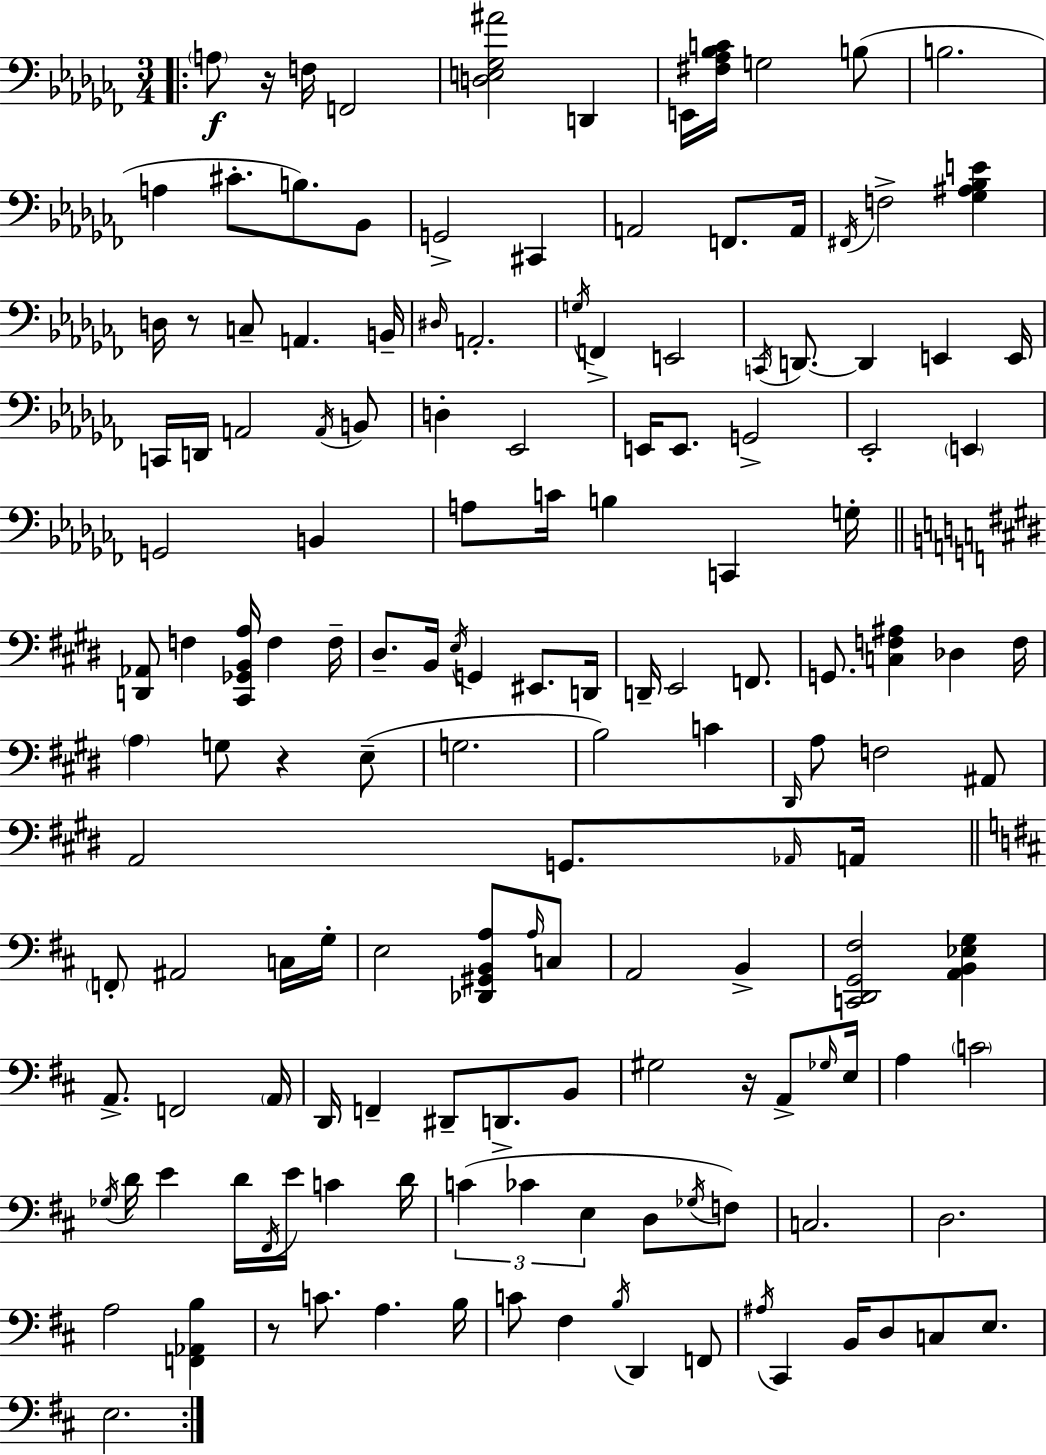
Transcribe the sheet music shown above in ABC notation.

X:1
T:
M:3/4
L:1/8
K:Abm clef=bass
|: !f!=A, z/2 =F,/2 =F,,4 | [=D,=E,G,^A]4 =D,,2 | =E,,/2 [^F,A,B,=C]/2 =G,4 (=B, | =B,6 |
=A,2 .^C3/2 =B,3/2) _B,, | !accent!=G,,4 ^C,,2 | =A,,4 =F,,3/2 =A,,/2 | {/^F,,/2} !accent!=F,4 [G,^A,B,=E]2 |
=D,/2 z !tenuto!=C, =A,,3 !tenuto!=B,,/2 | {^D,/2} .=A,,6 | {/=G,/2} !accent!=F,,2 =E,,4 | {/=C,,/2} =D,,3/2- =D,,2 =E,,2 =E,,/2 |
=C,,/2 =D,,/2 =A,,4 {/=A,,/2} =B,, | .=D,2 E,,4 | =E,,/2 =E,,3/2 !accent!=G,,4 | .E,,4 =E,,2 |
=G,,4 =B,,2 | =A, =C/2 =B,2 =C,,2 .=G,/2 ||
K:E clef=bass
[=D,,_A,,] =F,2 [C,,_G,,B,,=A,]/2 =F,2 !tenuto!=F,/2 | !tenuto!D,3/2 B,,/2 {/E,/2} =G,,2 ^E,,3/2 =D,,/2 | !tenuto!=D,,/2 E,,4 =F,,3/2 | =G,,3/2 [=C,=F,^A,]2 _D,2 =F,/2 |
A,2 =G, z2 (!tenuto!E, | =G,6 | B,4) =C2 | {D,,/2} A, =F,4 ^A,, |
A,,4 =G,,3/2 {_A,,/2} =A,,/2 ||
K:D clef=bass
.=F,, ^A,,4 =C,/2 .G,/2 | E,4 [_D,,^G,,B,,A,] {A,/2} =C, | A,,4 !accent!B,,2 | [=C,,D,,G,,F,]4 [A,,B,,_E,G,]2 |
!accent!A,,3/2 =F,,4 A,,/2 | D,,/2 !tenuto!=F,,2 !tenuto!^D,, !accent!=D,,3/2 B,, | ^G,4 z/2 !accent!A,, {_G,/2} E,/2 | A,2 =C4 |
{/_G,/2} D/2 E2 D/2 {/F,,/2} E/2 =C2 D/2 | (3(=C2 _C2 E,2 D, {/_G,/2} =F,) | =C,6 | D,6 |
A,4 [=F,,_A,,B,]2 | z =C3/2 A,3 B,/2 | =C F,2 {/B,/2} D,,2 =F,, | {/^A,/2} C,,2 B,,/2 D, =C, E,3/2 |
E,6 :|